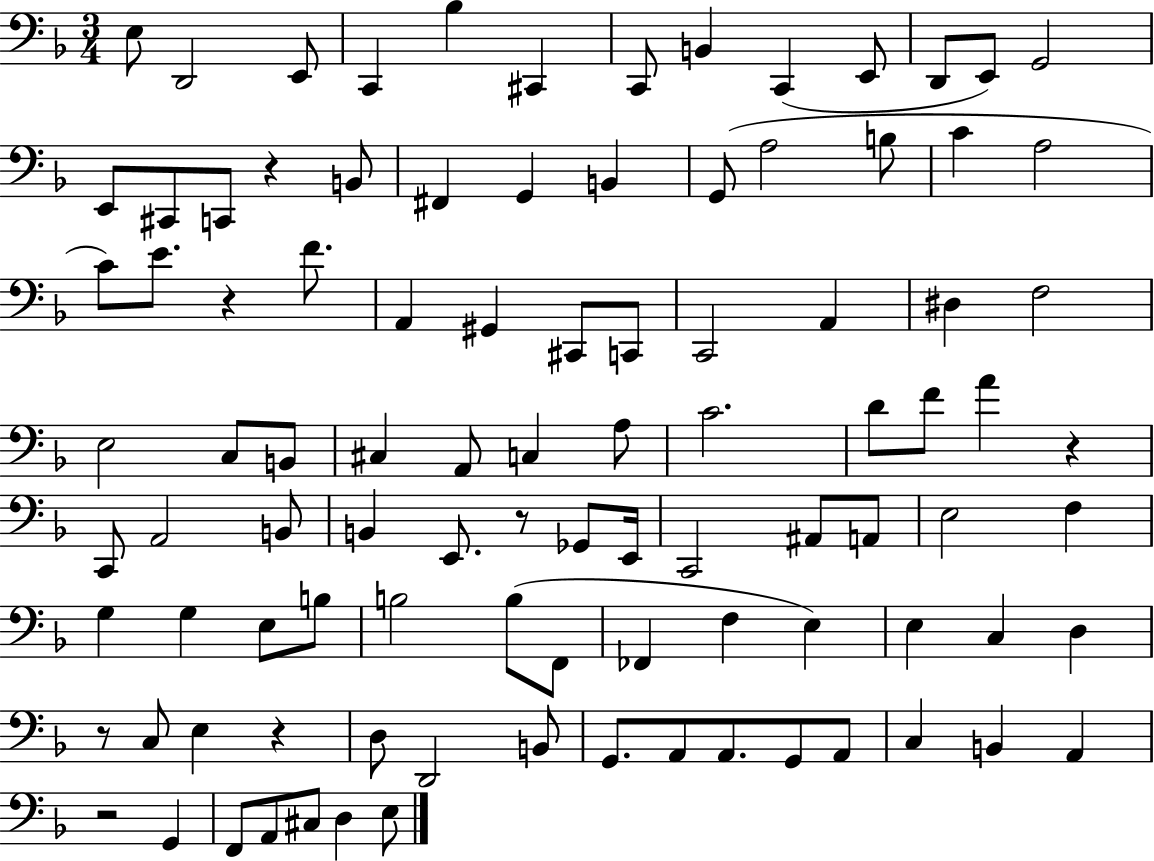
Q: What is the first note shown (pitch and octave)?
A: E3